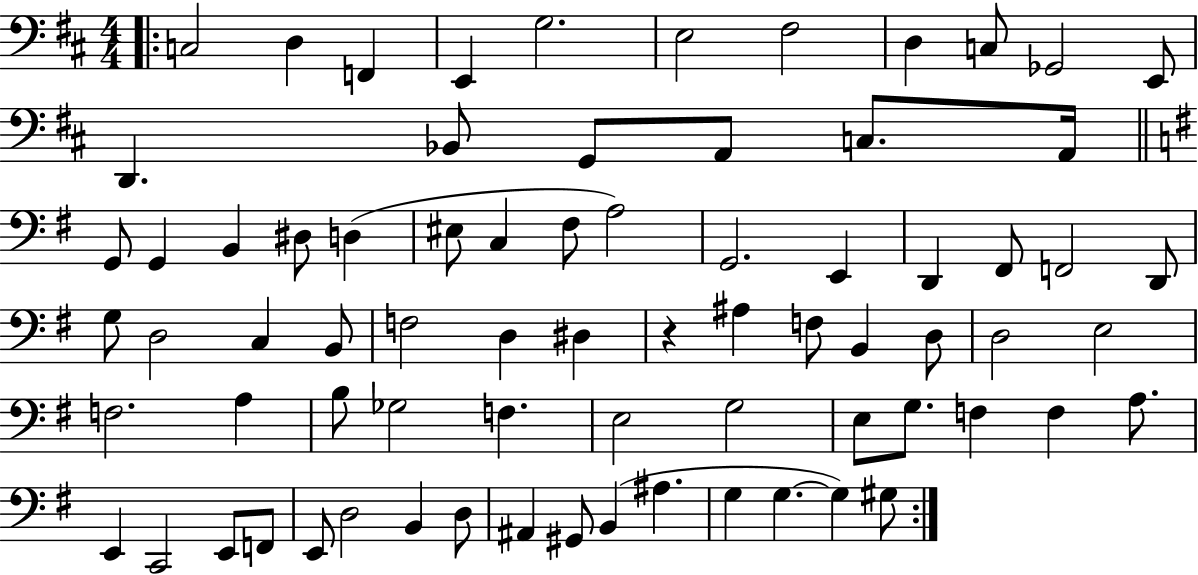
{
  \clef bass
  \numericTimeSignature
  \time 4/4
  \key d \major
  \repeat volta 2 { \bar ".|:" c2 d4 f,4 | e,4 g2. | e2 fis2 | d4 c8 ges,2 e,8 | \break d,4. bes,8 g,8 a,8 c8. a,16 | \bar "||" \break \key g \major g,8 g,4 b,4 dis8 d4( | eis8 c4 fis8 a2) | g,2. e,4 | d,4 fis,8 f,2 d,8 | \break g8 d2 c4 b,8 | f2 d4 dis4 | r4 ais4 f8 b,4 d8 | d2 e2 | \break f2. a4 | b8 ges2 f4. | e2 g2 | e8 g8. f4 f4 a8. | \break e,4 c,2 e,8 f,8 | e,8 d2 b,4 d8 | ais,4 gis,8 b,4( ais4. | g4 g4.~ g4) gis8 | \break }
}